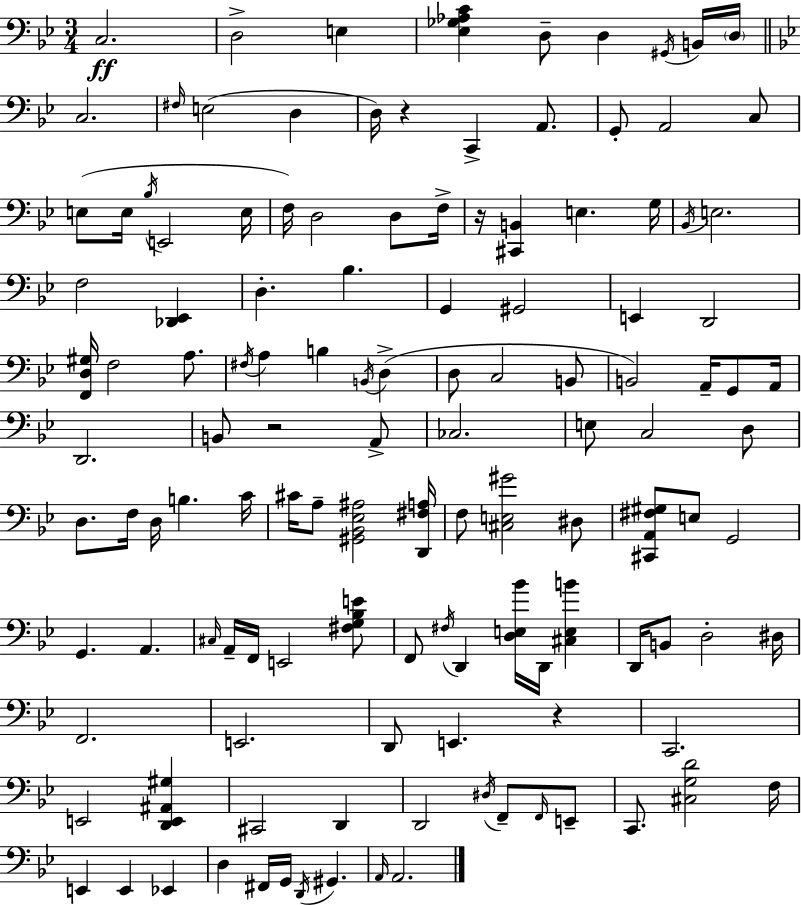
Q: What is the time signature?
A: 3/4